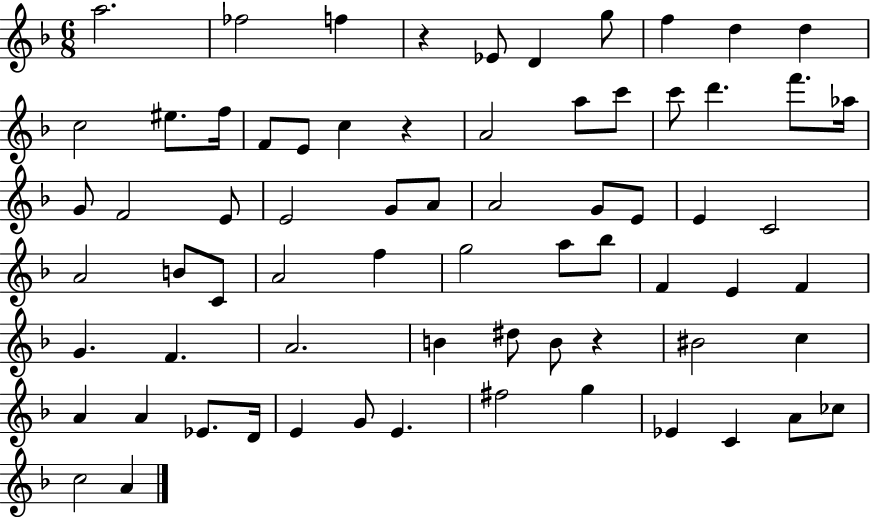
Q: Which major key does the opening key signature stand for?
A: F major